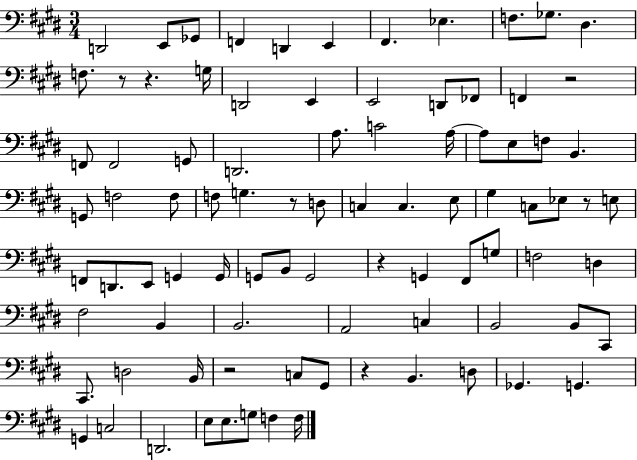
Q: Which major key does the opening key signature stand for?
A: E major